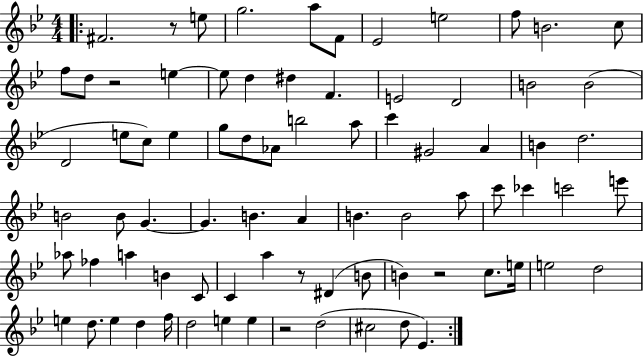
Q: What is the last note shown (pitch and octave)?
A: Eb4